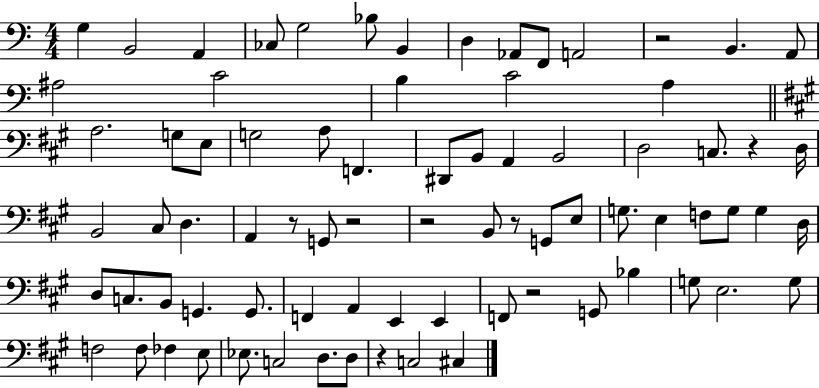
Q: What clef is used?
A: bass